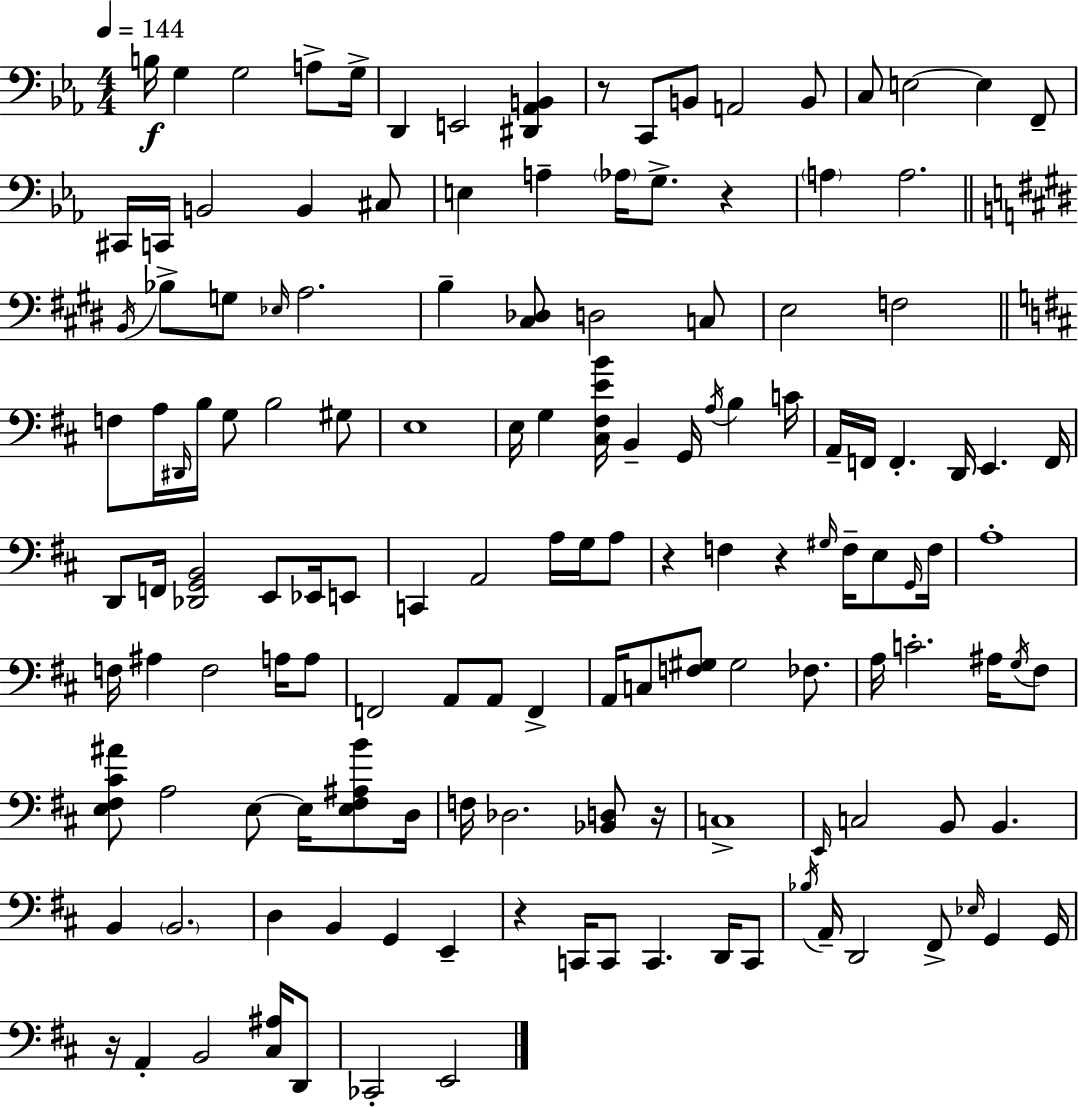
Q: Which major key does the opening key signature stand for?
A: Eb major